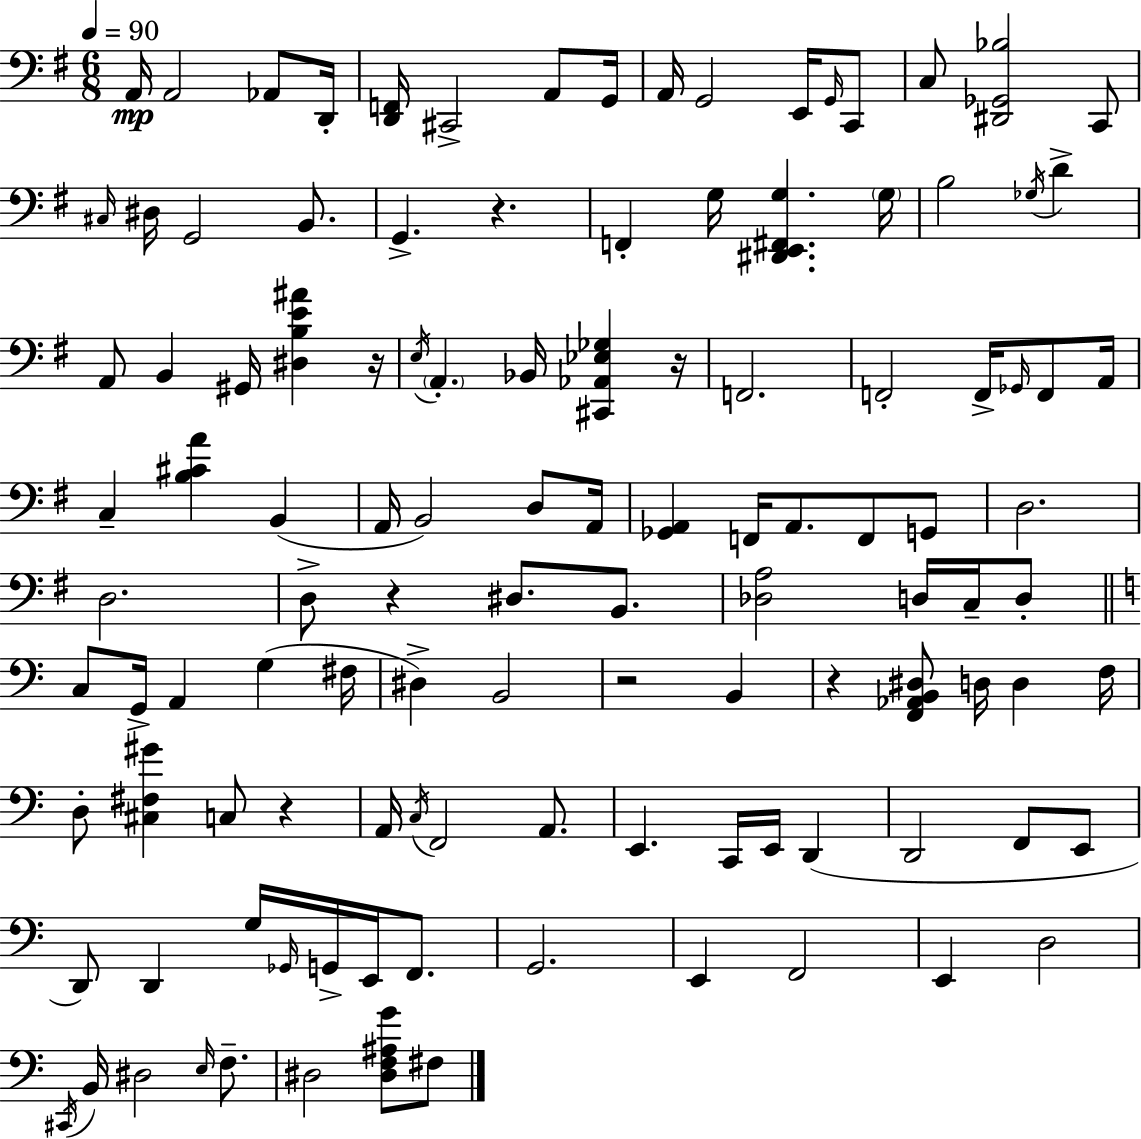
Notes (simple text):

A2/s A2/h Ab2/e D2/s [D2,F2]/s C#2/h A2/e G2/s A2/s G2/h E2/s {G2/s} C2/e C3/e [D#2,Gb2,Bb3]/h C2/e {C#3/s} D#3/s G2/h B2/e. G2/q. R/q. F2/q G3/s [D#2,E2,F#2,G3]/q. G3/s B3/h {Gb3/s} D4/q A2/e B2/q G#2/s [D#3,B3,E4,A#4]/q R/s {E3/s} A2/q. Bb2/s [C#2,Ab2,Eb3,Gb3]/q R/s F2/h. F2/h F2/s {Gb2/s} F2/e A2/s C3/q [B3,C#4,A4]/q B2/q A2/s B2/h D3/e A2/s [Gb2,A2]/q F2/s A2/e. F2/e G2/e D3/h. D3/h. D3/e R/q D#3/e. B2/e. [Db3,A3]/h D3/s C3/s D3/e C3/e G2/s A2/q G3/q F#3/s D#3/q B2/h R/h B2/q R/q [F2,Ab2,B2,D#3]/e D3/s D3/q F3/s D3/e [C#3,F#3,G#4]/q C3/e R/q A2/s {C3/s} F2/h A2/e. E2/q. C2/s E2/s D2/q D2/h F2/e E2/e D2/e D2/q G3/s {Gb2/s} G2/s E2/s F2/e. G2/h. E2/q F2/h E2/q D3/h {C#2/s} B2/s D#3/h {E3/s} F3/e. D#3/h [D#3,F3,A#3,G4]/e F#3/e